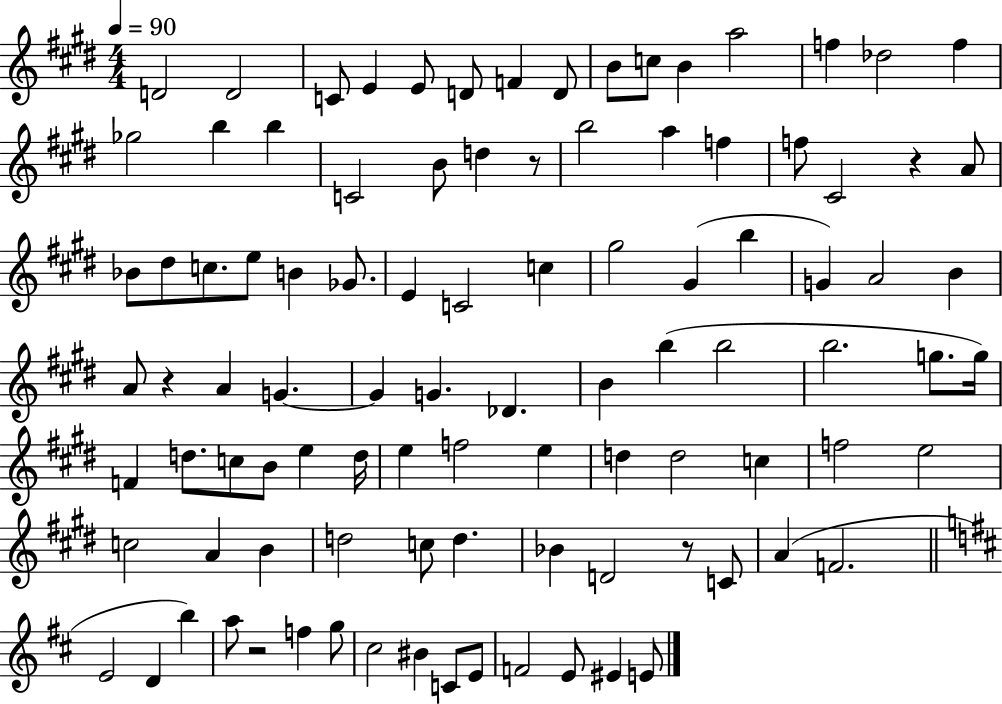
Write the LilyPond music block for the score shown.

{
  \clef treble
  \numericTimeSignature
  \time 4/4
  \key e \major
  \tempo 4 = 90
  d'2 d'2 | c'8 e'4 e'8 d'8 f'4 d'8 | b'8 c''8 b'4 a''2 | f''4 des''2 f''4 | \break ges''2 b''4 b''4 | c'2 b'8 d''4 r8 | b''2 a''4 f''4 | f''8 cis'2 r4 a'8 | \break bes'8 dis''8 c''8. e''8 b'4 ges'8. | e'4 c'2 c''4 | gis''2 gis'4( b''4 | g'4) a'2 b'4 | \break a'8 r4 a'4 g'4.~ | g'4 g'4. des'4. | b'4 b''4( b''2 | b''2. g''8. g''16) | \break f'4 d''8. c''8 b'8 e''4 d''16 | e''4 f''2 e''4 | d''4 d''2 c''4 | f''2 e''2 | \break c''2 a'4 b'4 | d''2 c''8 d''4. | bes'4 d'2 r8 c'8 | a'4( f'2. | \break \bar "||" \break \key d \major e'2 d'4 b''4) | a''8 r2 f''4 g''8 | cis''2 bis'4 c'8 e'8 | f'2 e'8 eis'4 e'8 | \break \bar "|."
}